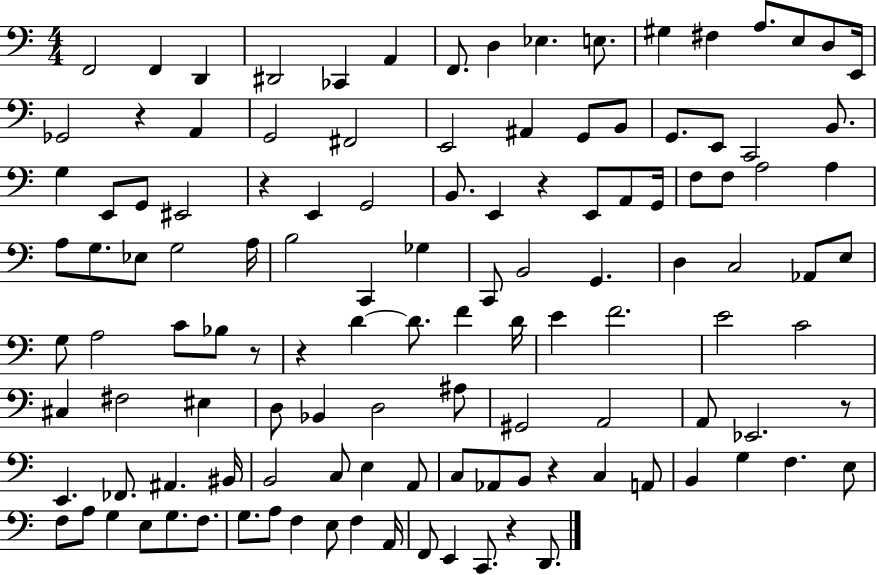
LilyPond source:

{
  \clef bass
  \numericTimeSignature
  \time 4/4
  \key c \major
  f,2 f,4 d,4 | dis,2 ces,4 a,4 | f,8. d4 ees4. e8. | gis4 fis4 a8. e8 d8 e,16 | \break ges,2 r4 a,4 | g,2 fis,2 | e,2 ais,4 g,8 b,8 | g,8. e,8 c,2 b,8. | \break g4 e,8 g,8 eis,2 | r4 e,4 g,2 | b,8. e,4 r4 e,8 a,8 g,16 | f8 f8 a2 a4 | \break a8 g8. ees8 g2 a16 | b2 c,4 ges4 | c,8 b,2 g,4. | d4 c2 aes,8 e8 | \break g8 a2 c'8 bes8 r8 | r4 d'4~ d'8. f'4 d'16 | e'4 f'2. | e'2 c'2 | \break cis4 fis2 eis4 | d8 bes,4 d2 ais8 | gis,2 a,2 | a,8 ees,2. r8 | \break e,4. fes,8. ais,4. bis,16 | b,2 c8 e4 a,8 | c8 aes,8 b,8 r4 c4 a,8 | b,4 g4 f4. e8 | \break f8 a8 g4 e8 g8. f8. | g8. a8 f4 e8 f4 a,16 | f,8 e,4 c,8. r4 d,8. | \bar "|."
}